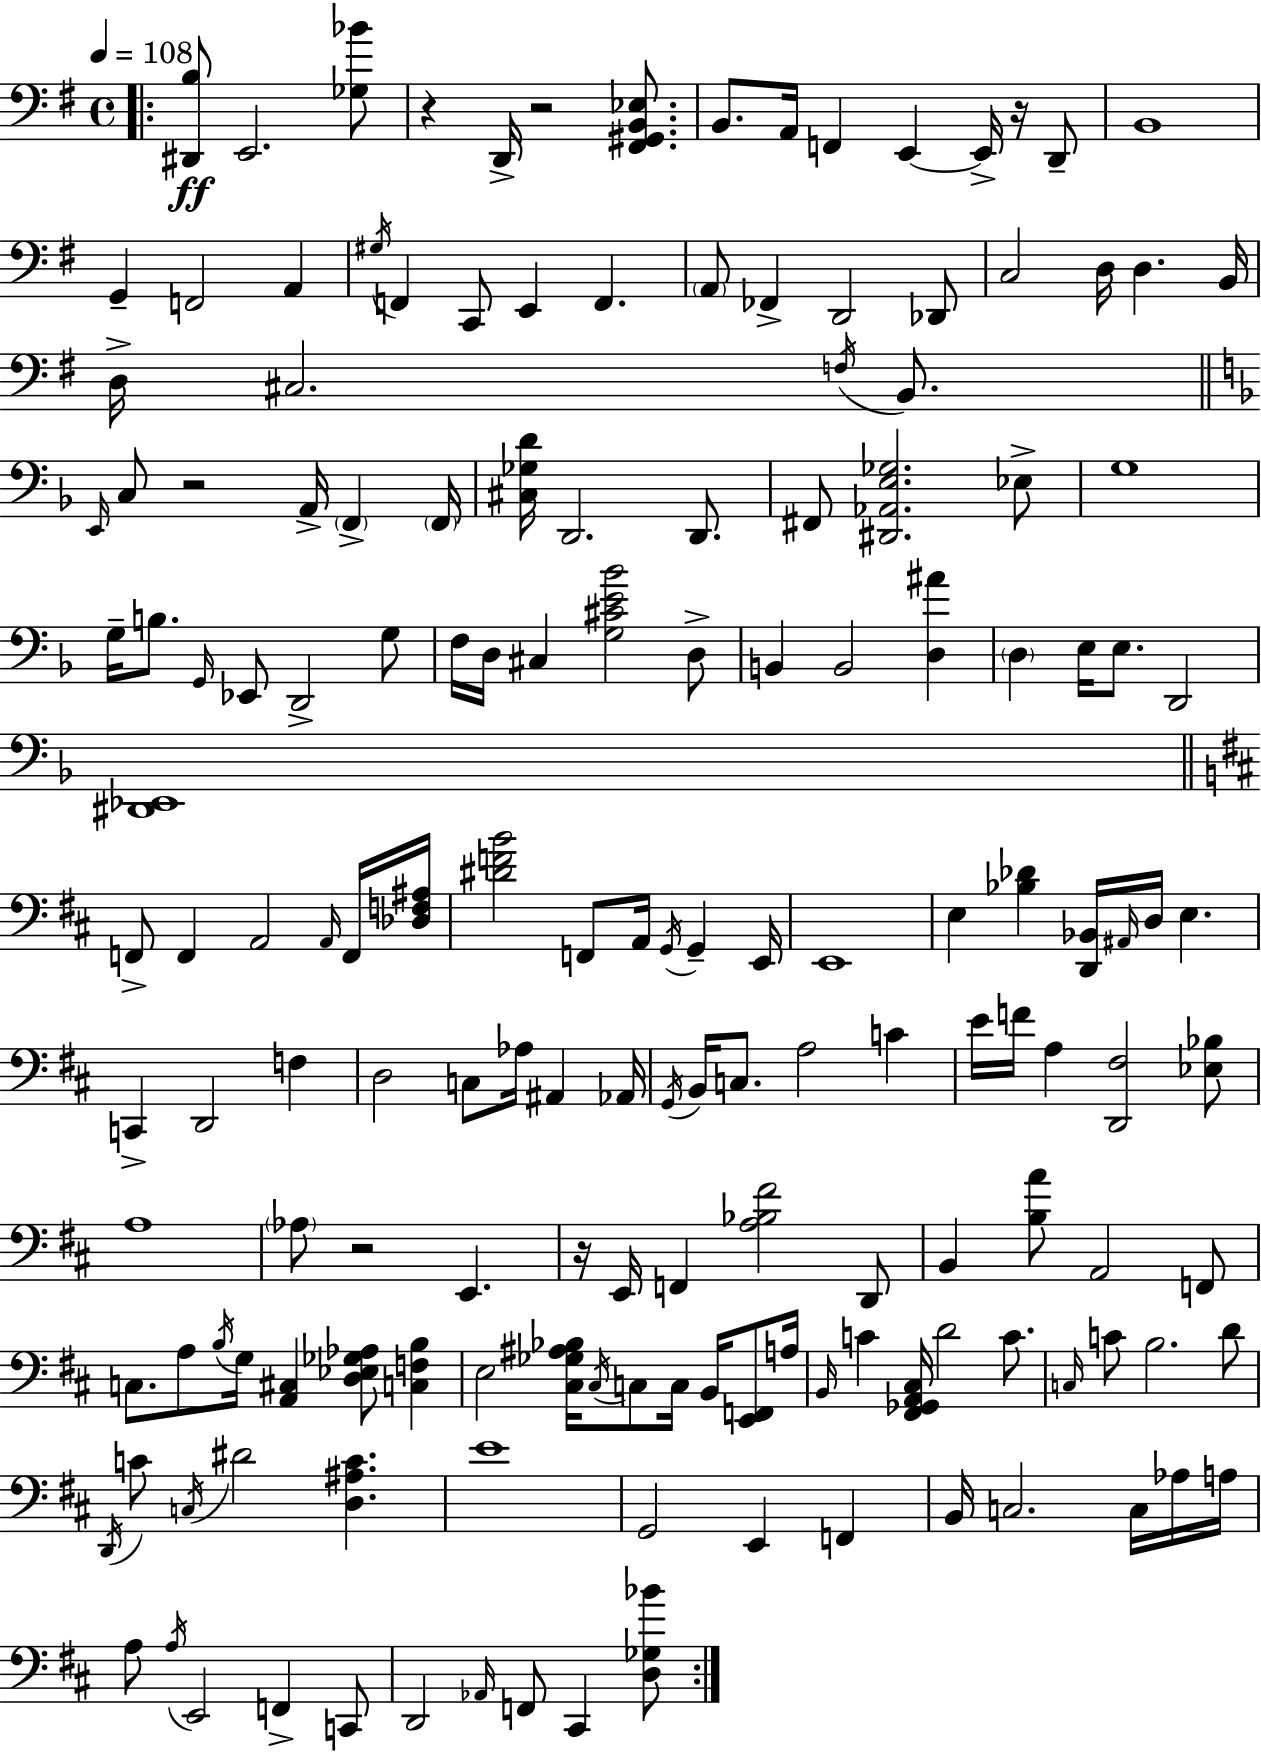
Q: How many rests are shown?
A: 6